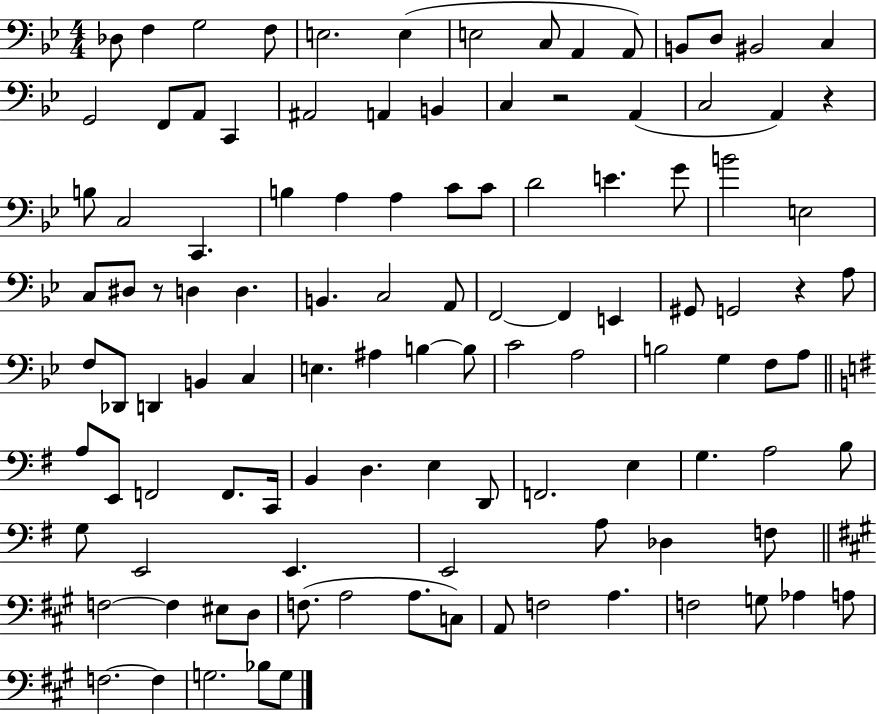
{
  \clef bass
  \numericTimeSignature
  \time 4/4
  \key bes \major
  des8 f4 g2 f8 | e2. e4( | e2 c8 a,4 a,8) | b,8 d8 bis,2 c4 | \break g,2 f,8 a,8 c,4 | ais,2 a,4 b,4 | c4 r2 a,4( | c2 a,4) r4 | \break b8 c2 c,4. | b4 a4 a4 c'8 c'8 | d'2 e'4. g'8 | b'2 e2 | \break c8 dis8 r8 d4 d4. | b,4. c2 a,8 | f,2~ f,4 e,4 | gis,8 g,2 r4 a8 | \break f8 des,8 d,4 b,4 c4 | e4. ais4 b4~ b8 | c'2 a2 | b2 g4 f8 a8 | \break \bar "||" \break \key e \minor a8 e,8 f,2 f,8. c,16 | b,4 d4. e4 d,8 | f,2. e4 | g4. a2 b8 | \break g8 e,2 e,4. | e,2 a8 des4 f8 | \bar "||" \break \key a \major f2~ f4 eis8 d8 | f8.( a2 a8. c8) | a,8 f2 a4. | f2 g8 aes4 a8 | \break f2.~ f4 | g2. bes8 g8 | \bar "|."
}